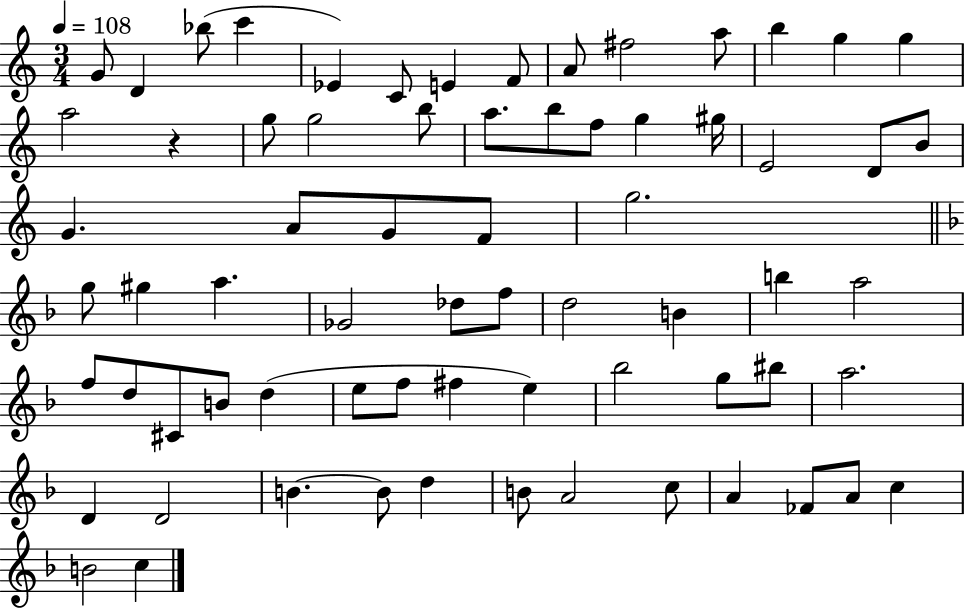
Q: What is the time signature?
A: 3/4